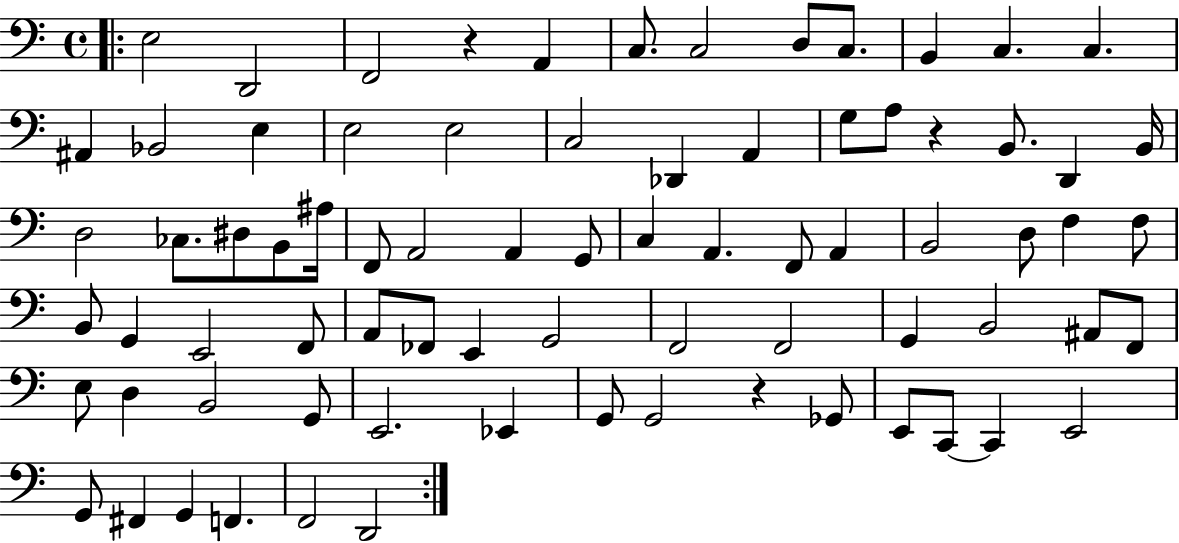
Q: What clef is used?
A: bass